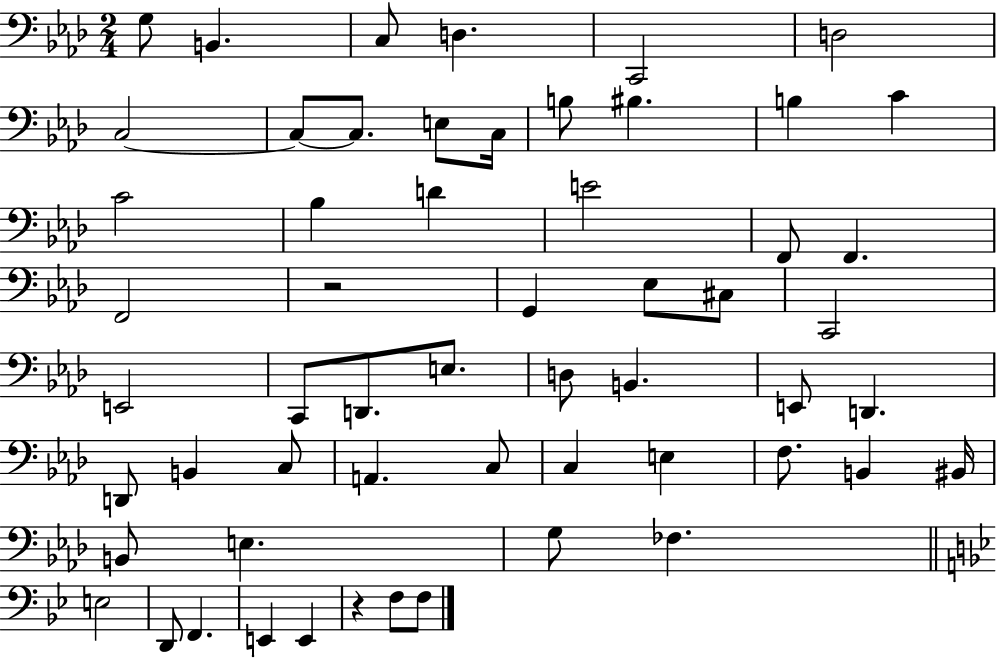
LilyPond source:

{
  \clef bass
  \numericTimeSignature
  \time 2/4
  \key aes \major
  g8 b,4. | c8 d4. | c,2 | d2 | \break c2~ | c8~ c8. e8 c16 | b8 bis4. | b4 c'4 | \break c'2 | bes4 d'4 | e'2 | f,8 f,4. | \break f,2 | r2 | g,4 ees8 cis8 | c,2 | \break e,2 | c,8 d,8. e8. | d8 b,4. | e,8 d,4. | \break d,8 b,4 c8 | a,4. c8 | c4 e4 | f8. b,4 bis,16 | \break b,8 e4. | g8 fes4. | \bar "||" \break \key bes \major e2 | d,8 f,4. | e,4 e,4 | r4 f8 f8 | \break \bar "|."
}